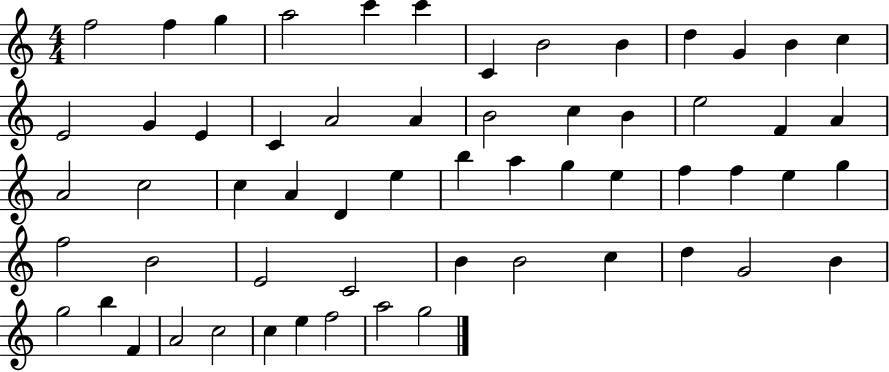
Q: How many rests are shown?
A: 0